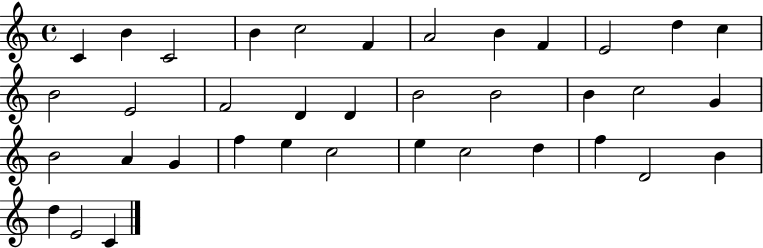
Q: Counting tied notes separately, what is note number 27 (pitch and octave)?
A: E5